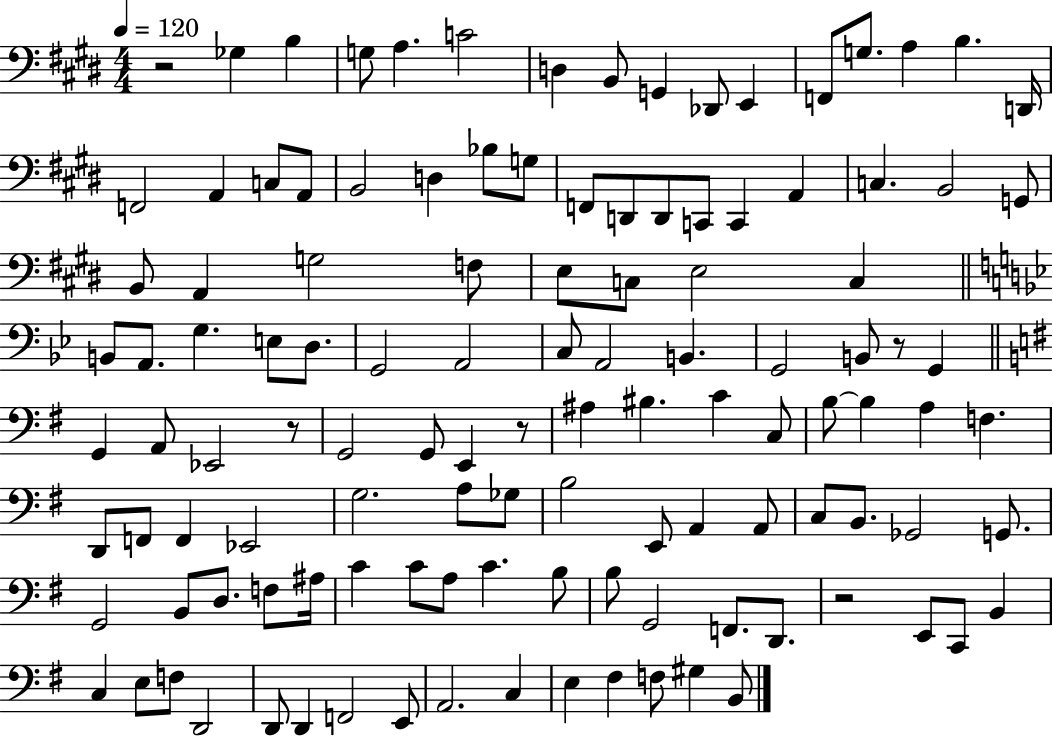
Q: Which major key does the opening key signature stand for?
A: E major